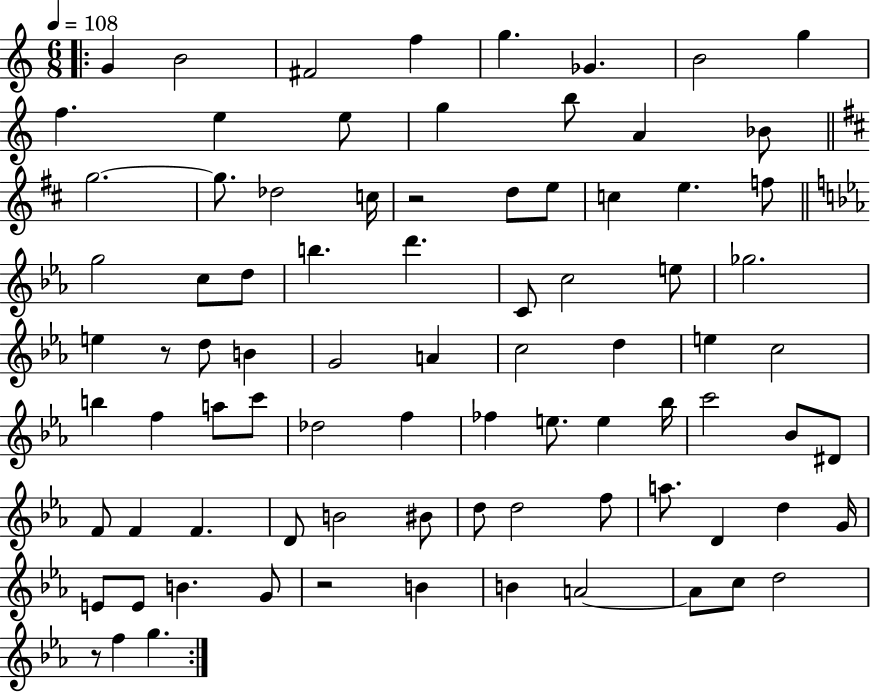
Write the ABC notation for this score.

X:1
T:
M:6/8
L:1/8
Q:1/4=108
K:C
|: G2 B4 | ^F4 =f2 | g3 _G3 | B4 g2 |
f3 e2 e | g2 b A2 _B ||
K:Bm
g6- | g3/2 _d4 =c/2 | z4 d e | =c2 e3 =f ||
K:Eb
g4 c d | =b3 d'3 | C c4 =e | _g6 |
=e2 z d =B2 | G4 =A2 | c4 d2 | =e2 c4 |
=b2 f2 =a c' | _d4 f2 | _f2 =e3/2 =e2 b/2 | c'4 B ^D |
F F2 F3 | D =B4 ^B | d d4 f | =a3/2 D2 d2 G/2 |
=E =E =B3 G | z4 =B2 | =B2 =A4- | =A c d4 |
z f2 g3 :|